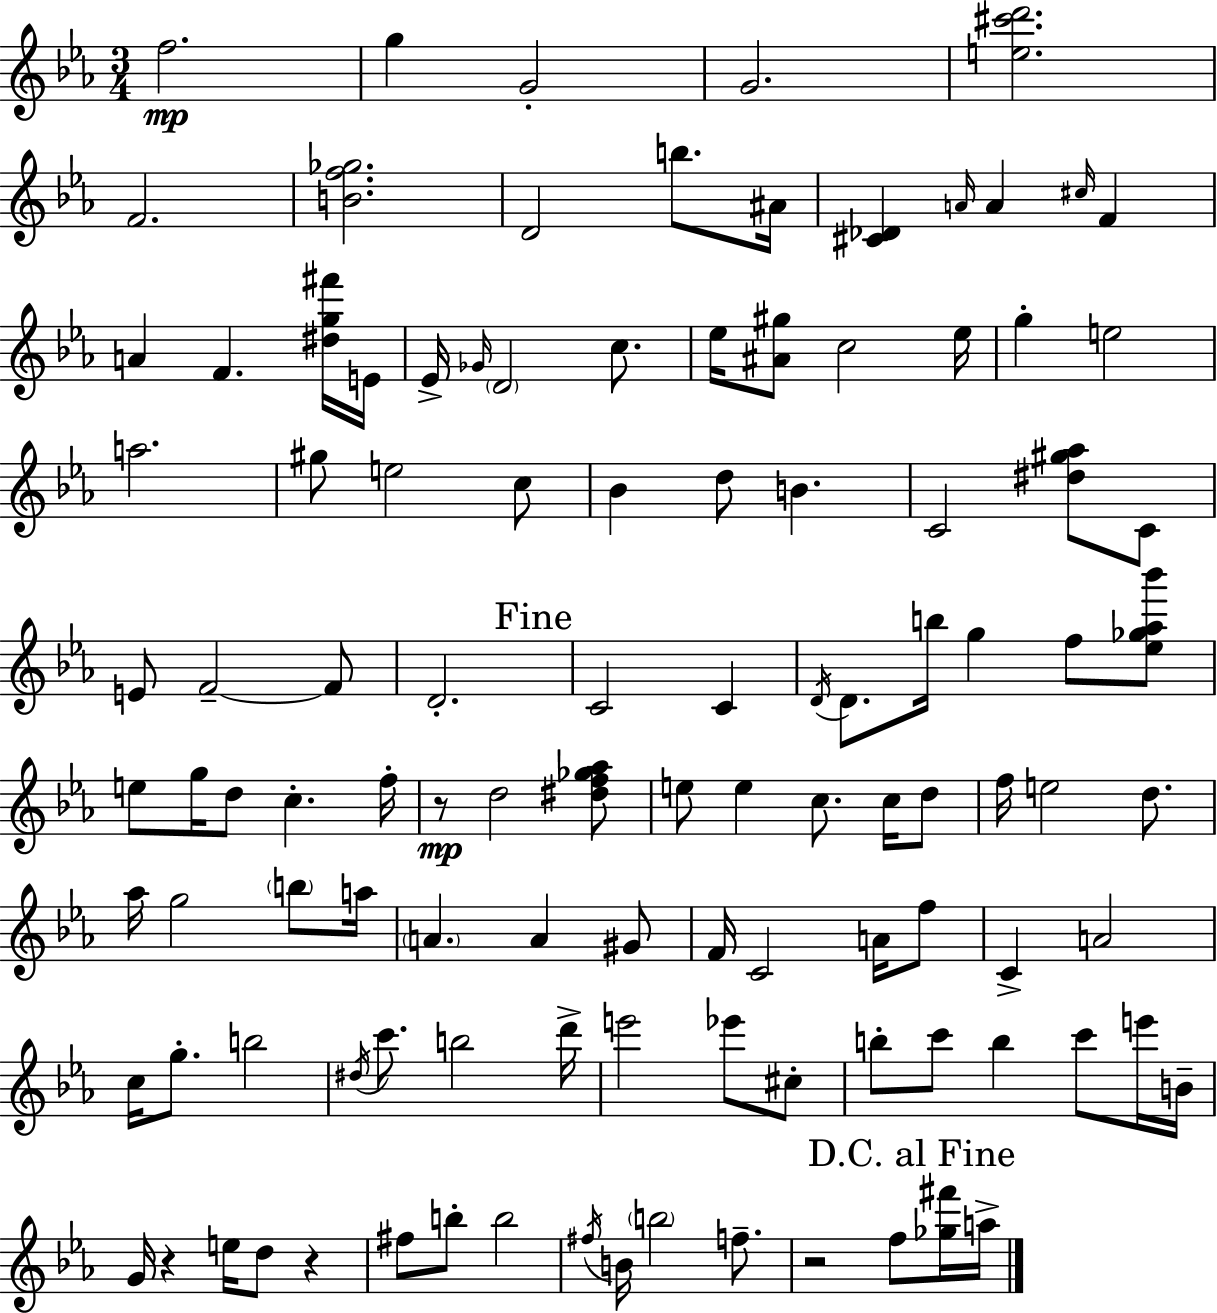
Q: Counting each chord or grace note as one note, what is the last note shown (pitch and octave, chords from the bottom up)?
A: A5